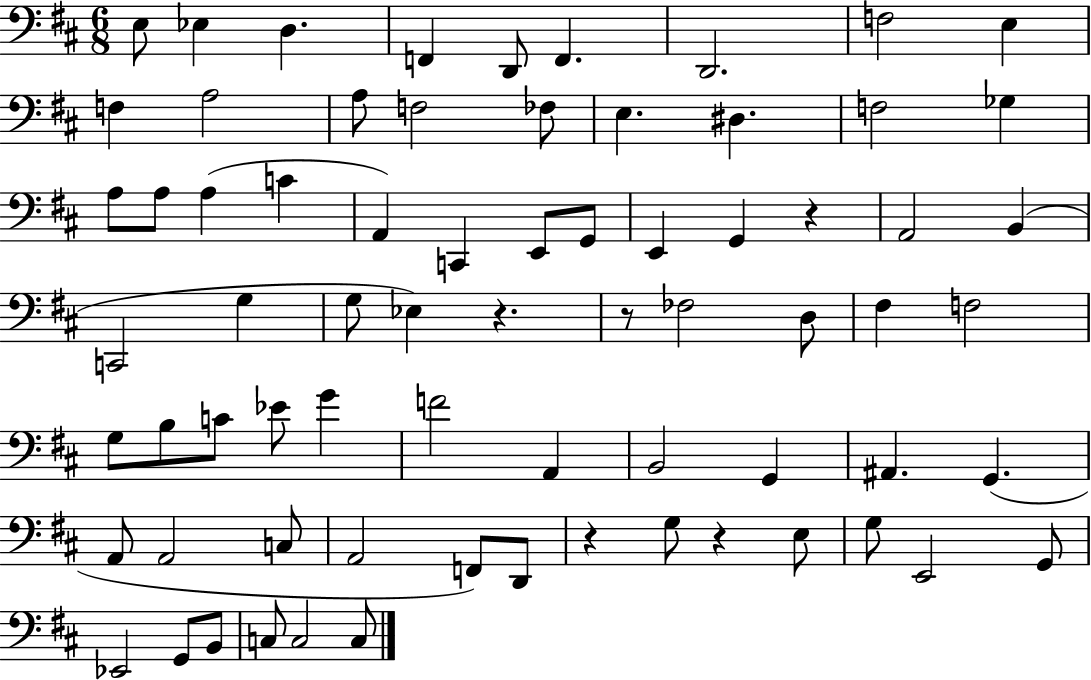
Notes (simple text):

E3/e Eb3/q D3/q. F2/q D2/e F2/q. D2/h. F3/h E3/q F3/q A3/h A3/e F3/h Fb3/e E3/q. D#3/q. F3/h Gb3/q A3/e A3/e A3/q C4/q A2/q C2/q E2/e G2/e E2/q G2/q R/q A2/h B2/q C2/h G3/q G3/e Eb3/q R/q. R/e Fb3/h D3/e F#3/q F3/h G3/e B3/e C4/e Eb4/e G4/q F4/h A2/q B2/h G2/q A#2/q. G2/q. A2/e A2/h C3/e A2/h F2/e D2/e R/q G3/e R/q E3/e G3/e E2/h G2/e Eb2/h G2/e B2/e C3/e C3/h C3/e